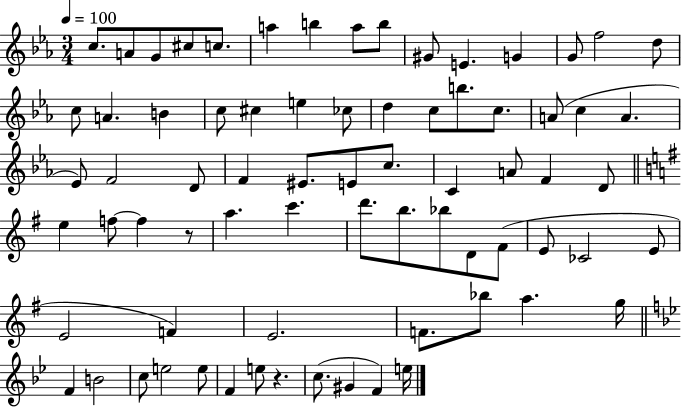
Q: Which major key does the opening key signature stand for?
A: Eb major